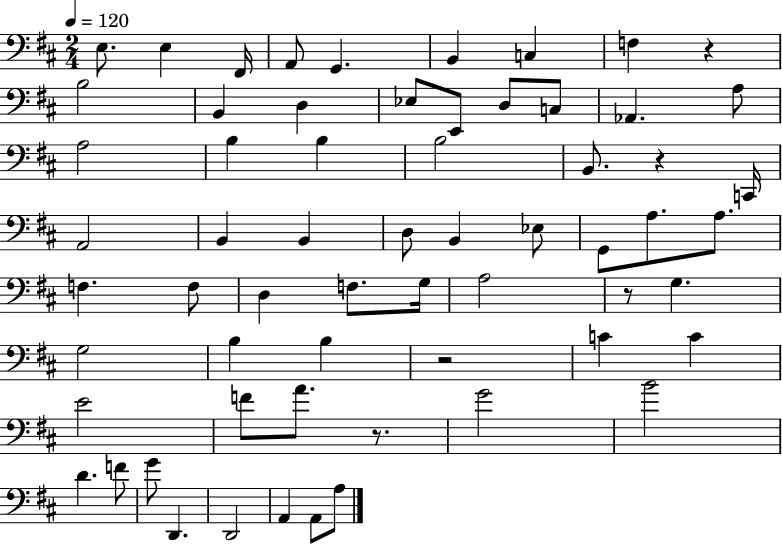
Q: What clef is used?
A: bass